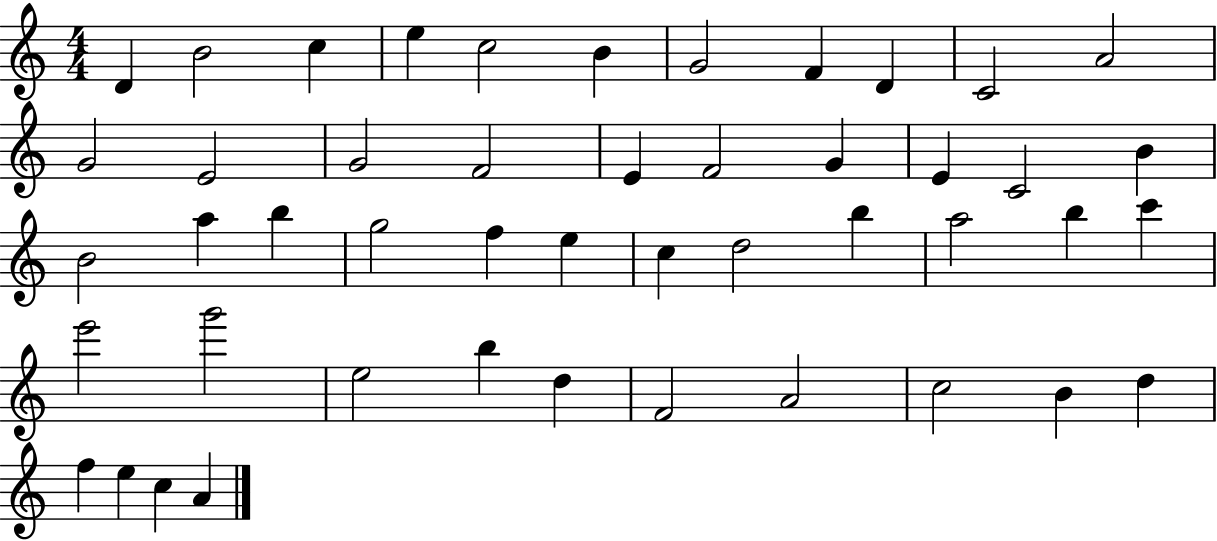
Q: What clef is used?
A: treble